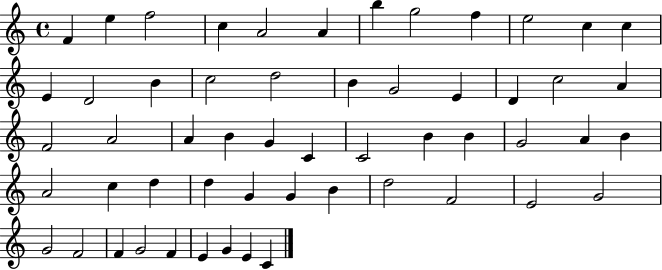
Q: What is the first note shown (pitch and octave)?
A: F4